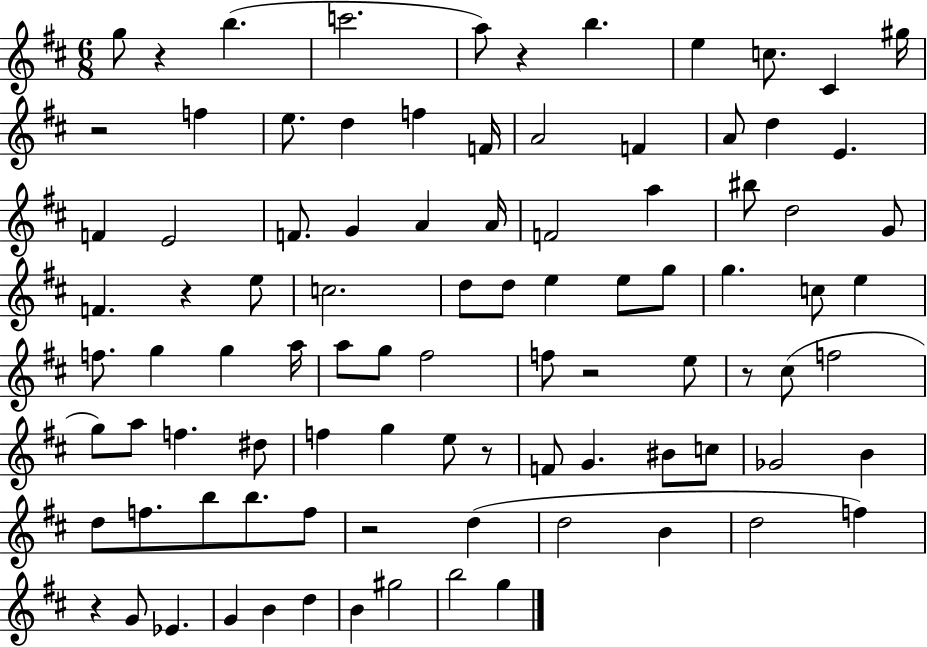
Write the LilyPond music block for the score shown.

{
  \clef treble
  \numericTimeSignature
  \time 6/8
  \key d \major
  g''8 r4 b''4.( | c'''2. | a''8) r4 b''4. | e''4 c''8. cis'4 gis''16 | \break r2 f''4 | e''8. d''4 f''4 f'16 | a'2 f'4 | a'8 d''4 e'4. | \break f'4 e'2 | f'8. g'4 a'4 a'16 | f'2 a''4 | bis''8 d''2 g'8 | \break f'4. r4 e''8 | c''2. | d''8 d''8 e''4 e''8 g''8 | g''4. c''8 e''4 | \break f''8. g''4 g''4 a''16 | a''8 g''8 fis''2 | f''8 r2 e''8 | r8 cis''8( f''2 | \break g''8) a''8 f''4. dis''8 | f''4 g''4 e''8 r8 | f'8 g'4. bis'8 c''8 | ges'2 b'4 | \break d''8 f''8. b''8 b''8. f''8 | r2 d''4( | d''2 b'4 | d''2 f''4) | \break r4 g'8 ees'4. | g'4 b'4 d''4 | b'4 gis''2 | b''2 g''4 | \break \bar "|."
}